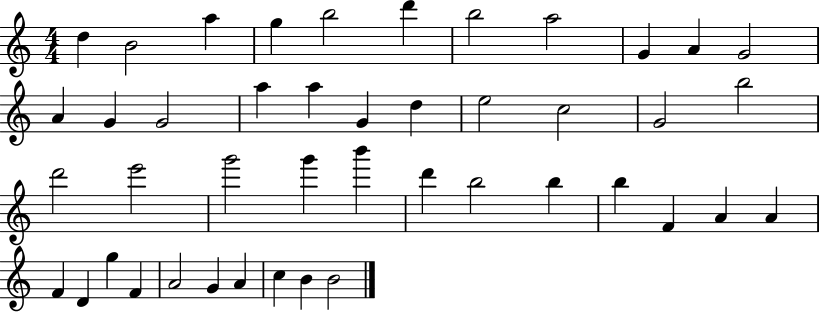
{
  \clef treble
  \numericTimeSignature
  \time 4/4
  \key c \major
  d''4 b'2 a''4 | g''4 b''2 d'''4 | b''2 a''2 | g'4 a'4 g'2 | \break a'4 g'4 g'2 | a''4 a''4 g'4 d''4 | e''2 c''2 | g'2 b''2 | \break d'''2 e'''2 | g'''2 g'''4 b'''4 | d'''4 b''2 b''4 | b''4 f'4 a'4 a'4 | \break f'4 d'4 g''4 f'4 | a'2 g'4 a'4 | c''4 b'4 b'2 | \bar "|."
}